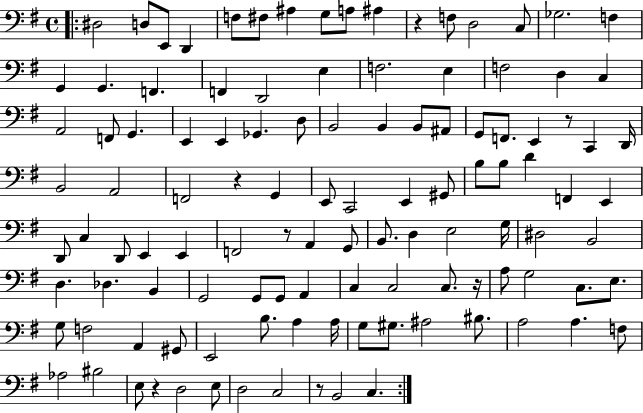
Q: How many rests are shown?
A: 7